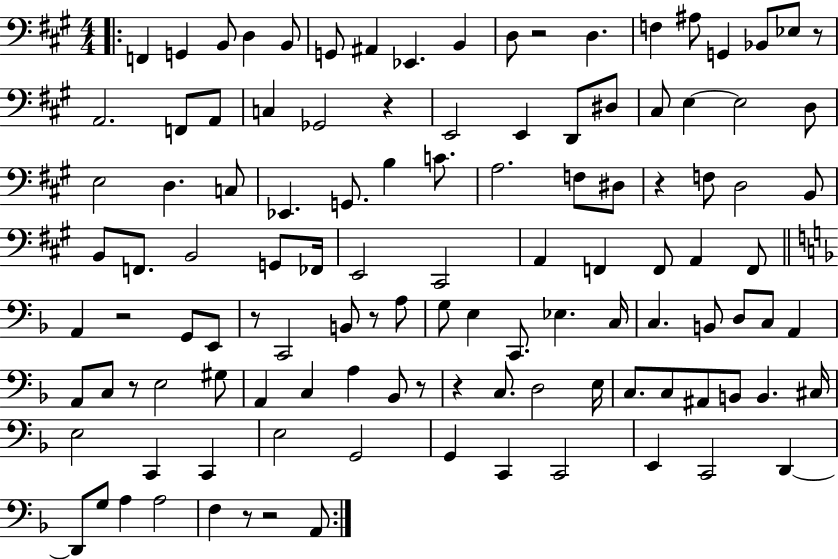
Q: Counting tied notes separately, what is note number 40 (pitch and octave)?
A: F3